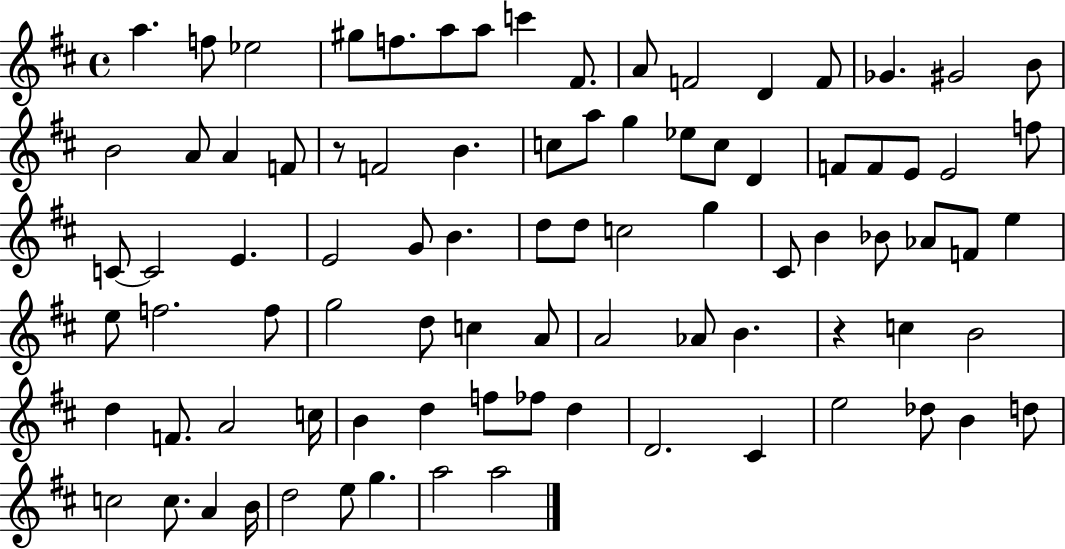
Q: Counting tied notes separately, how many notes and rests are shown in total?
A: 87